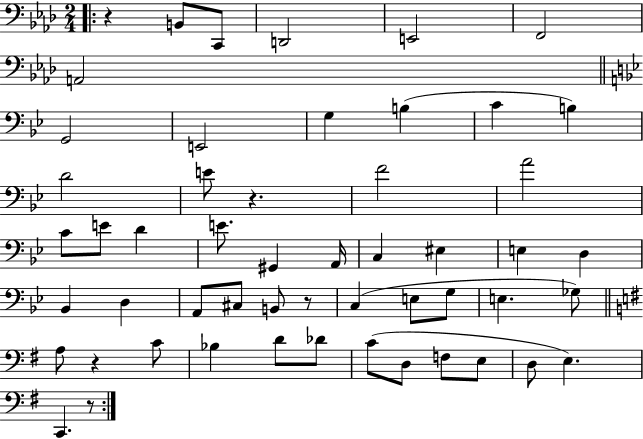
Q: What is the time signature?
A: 2/4